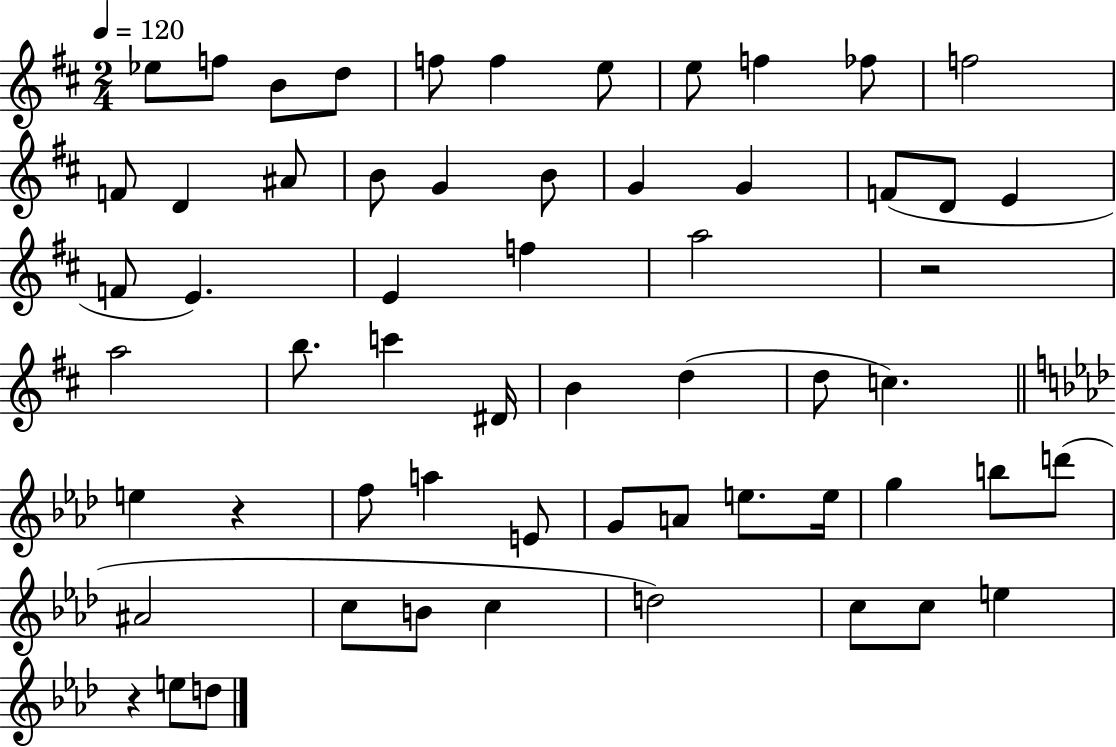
Eb5/e F5/e B4/e D5/e F5/e F5/q E5/e E5/e F5/q Fb5/e F5/h F4/e D4/q A#4/e B4/e G4/q B4/e G4/q G4/q F4/e D4/e E4/q F4/e E4/q. E4/q F5/q A5/h R/h A5/h B5/e. C6/q D#4/s B4/q D5/q D5/e C5/q. E5/q R/q F5/e A5/q E4/e G4/e A4/e E5/e. E5/s G5/q B5/e D6/e A#4/h C5/e B4/e C5/q D5/h C5/e C5/e E5/q R/q E5/e D5/e